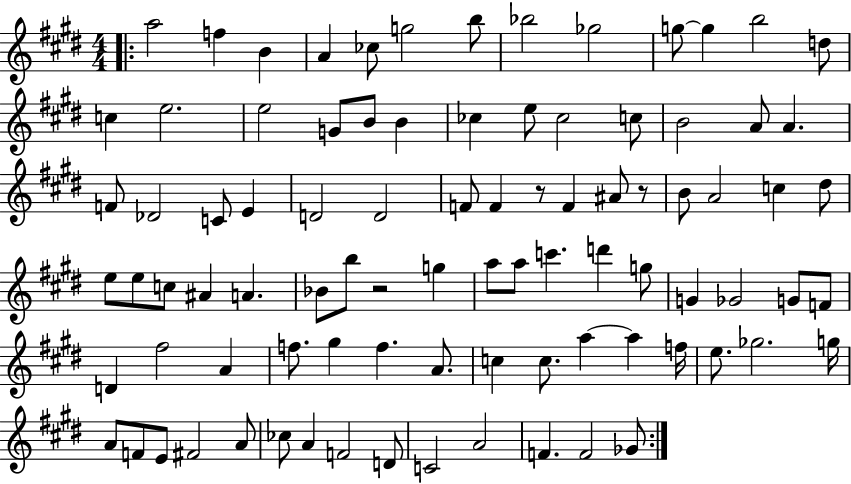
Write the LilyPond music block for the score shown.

{
  \clef treble
  \numericTimeSignature
  \time 4/4
  \key e \major
  \repeat volta 2 { \bar ".|:" a''2 f''4 b'4 | a'4 ces''8 g''2 b''8 | bes''2 ges''2 | g''8~ g''4 b''2 d''8 | \break c''4 e''2. | e''2 g'8 b'8 b'4 | ces''4 e''8 ces''2 c''8 | b'2 a'8 a'4. | \break f'8 des'2 c'8 e'4 | d'2 d'2 | f'8 f'4 r8 f'4 ais'8 r8 | b'8 a'2 c''4 dis''8 | \break e''8 e''8 c''8 ais'4 a'4. | bes'8 b''8 r2 g''4 | a''8 a''8 c'''4. d'''4 g''8 | g'4 ges'2 g'8 f'8 | \break d'4 fis''2 a'4 | f''8. gis''4 f''4. a'8. | c''4 c''8. a''4~ a''4 f''16 | e''8. ges''2. g''16 | \break a'8 f'8 e'8 fis'2 a'8 | ces''8 a'4 f'2 d'8 | c'2 a'2 | f'4. f'2 ges'8 | \break }
}